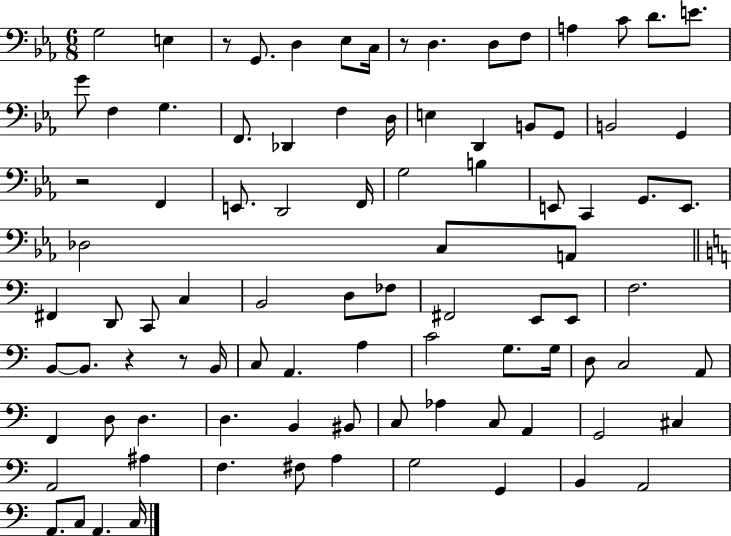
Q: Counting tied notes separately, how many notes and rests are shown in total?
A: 92